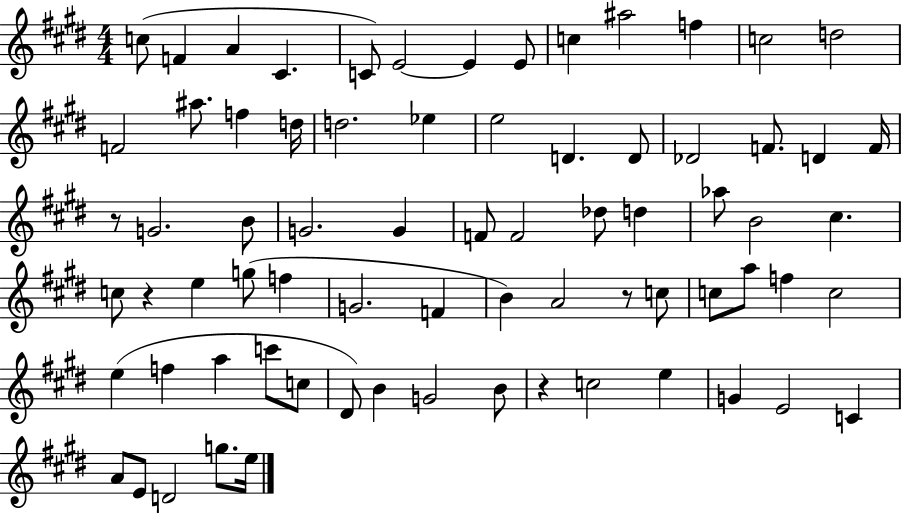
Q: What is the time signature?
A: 4/4